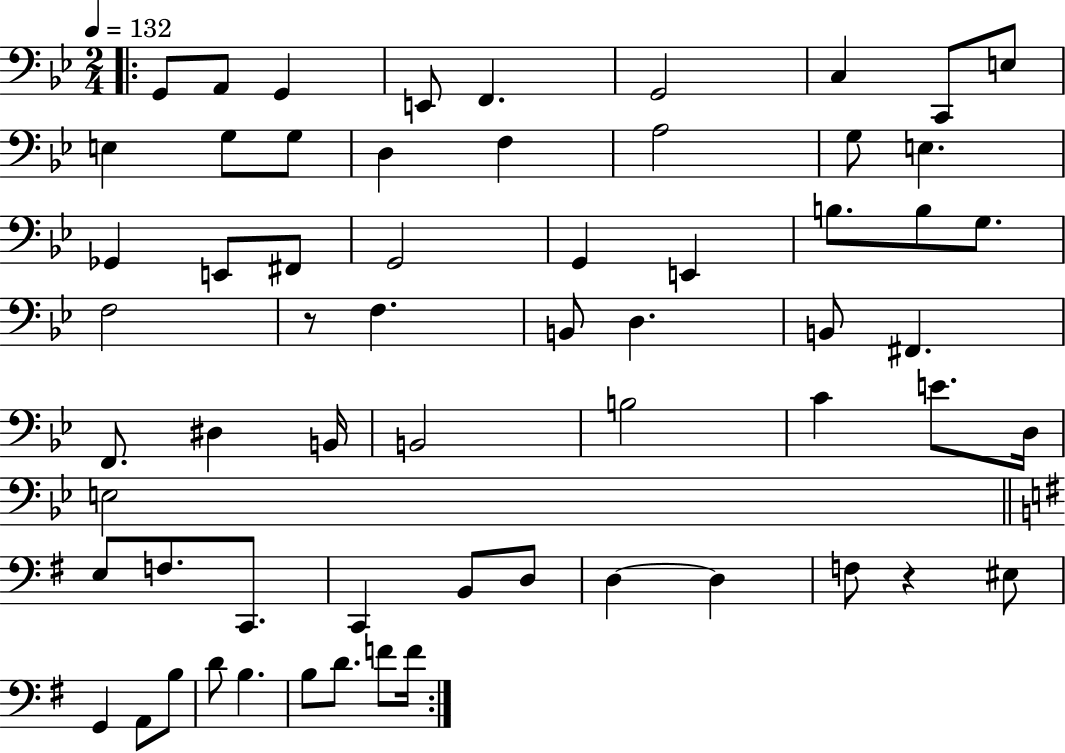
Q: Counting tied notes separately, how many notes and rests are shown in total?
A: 62